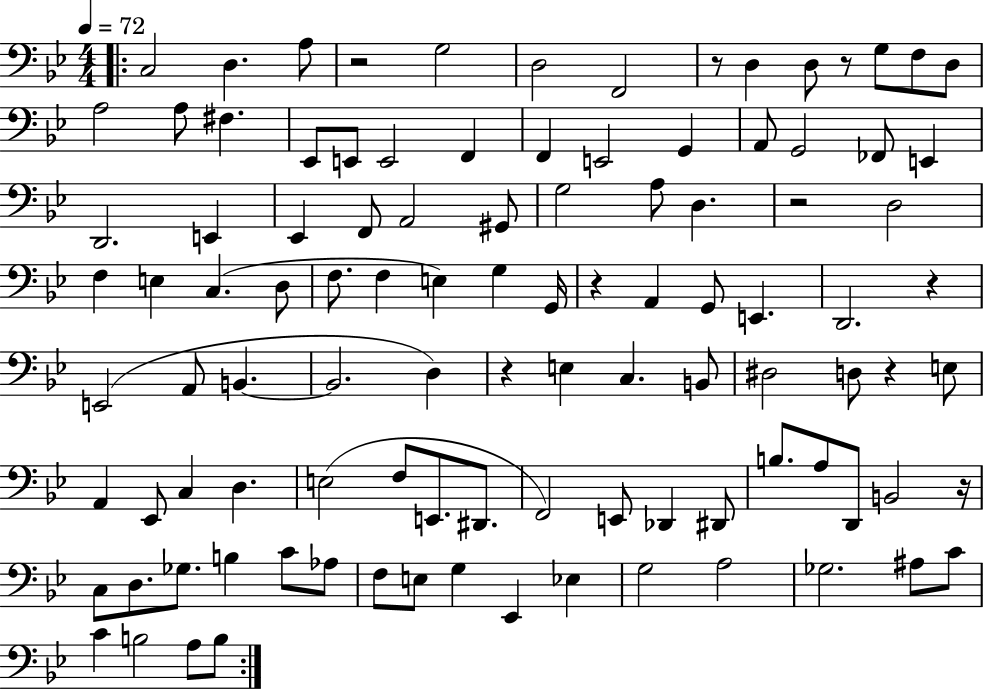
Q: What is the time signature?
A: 4/4